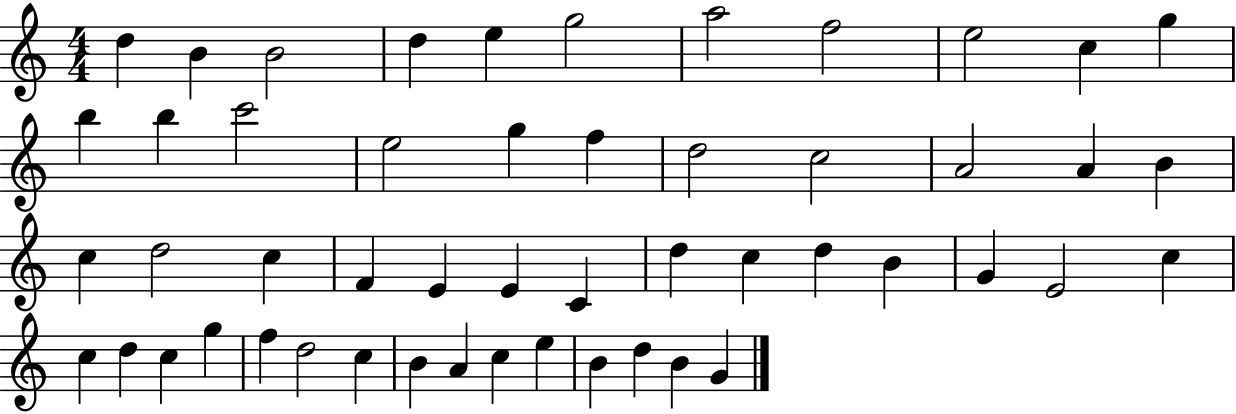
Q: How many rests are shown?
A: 0